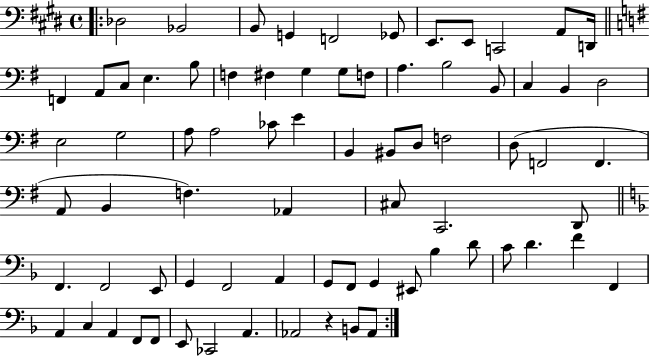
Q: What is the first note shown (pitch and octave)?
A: Db3